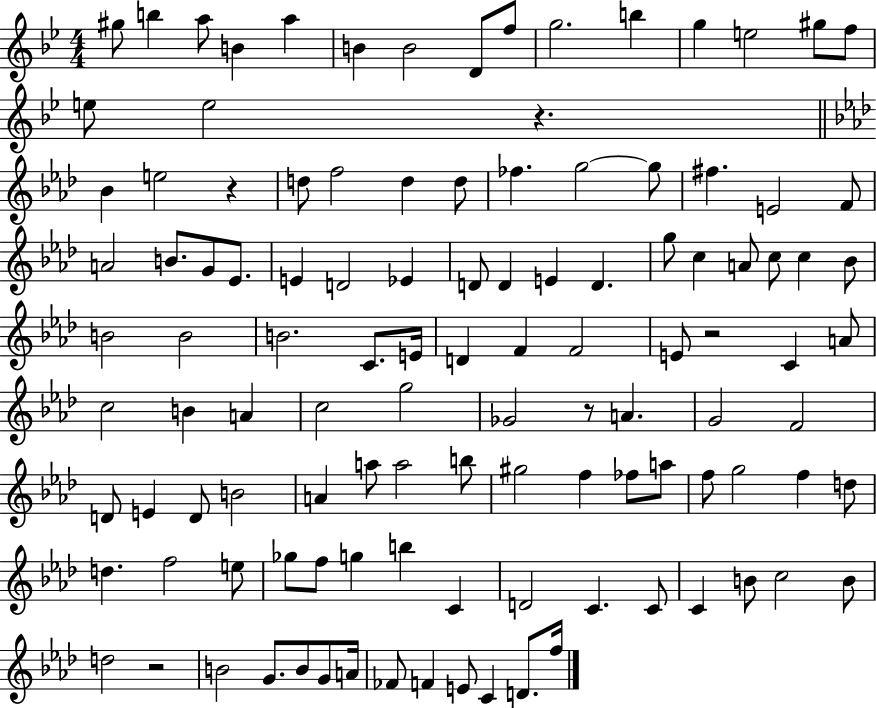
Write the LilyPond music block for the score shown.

{
  \clef treble
  \numericTimeSignature
  \time 4/4
  \key bes \major
  gis''8 b''4 a''8 b'4 a''4 | b'4 b'2 d'8 f''8 | g''2. b''4 | g''4 e''2 gis''8 f''8 | \break e''8 e''2 r4. | \bar "||" \break \key f \minor bes'4 e''2 r4 | d''8 f''2 d''4 d''8 | fes''4. g''2~ g''8 | fis''4. e'2 f'8 | \break a'2 b'8. g'8 ees'8. | e'4 d'2 ees'4 | d'8 d'4 e'4 d'4. | g''8 c''4 a'8 c''8 c''4 bes'8 | \break b'2 b'2 | b'2. c'8. e'16 | d'4 f'4 f'2 | e'8 r2 c'4 a'8 | \break c''2 b'4 a'4 | c''2 g''2 | ges'2 r8 a'4. | g'2 f'2 | \break d'8 e'4 d'8 b'2 | a'4 a''8 a''2 b''8 | gis''2 f''4 fes''8 a''8 | f''8 g''2 f''4 d''8 | \break d''4. f''2 e''8 | ges''8 f''8 g''4 b''4 c'4 | d'2 c'4. c'8 | c'4 b'8 c''2 b'8 | \break d''2 r2 | b'2 g'8. b'8 g'8 a'16 | fes'8 f'4 e'8 c'4 d'8. f''16 | \bar "|."
}